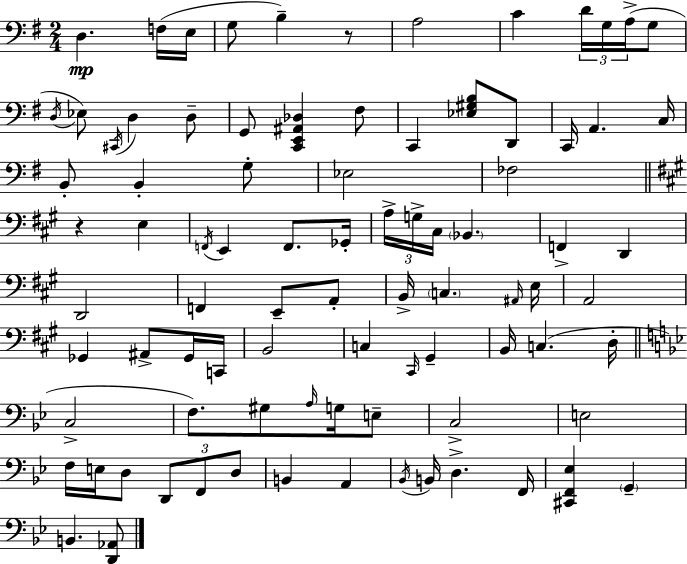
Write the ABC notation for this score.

X:1
T:
M:2/4
L:1/8
K:G clef=bass
!mp!D,3 (=F,/2 E,/2 | G, !tenuto!B,2) z | A,4 | C2 (3D/2 G,/2 (!accent!A,/2 G, |
{/D,/2} _E,) {/^C,,/2} D,2 !tenuto!D, | G,, [C,,E,,^A,,_D,]2 F, | C,,2 [_E,^G,B,] D,, | C,,/2 A,,3 C,/2 |
.B,, .B,,2 .G, | _E,4 | _F,4 ||
K:A clef=bass
z2 E,2 | {/=F,,/2} E,,2 =F,,3/2 ._G,,/2 | (3!accent!A,/2 !accent!=G,/2 C,/2 _B,,3 | !accent!=F,,2 D,,2 |
D,,4 | =F,,2 !tenuto!E,, .A,, | !accent!B,,/2 =C,3 {^A,,/2} E,/2 | A,,4 |
_G,,2 !accent!^A,, _G,,/2 =C,,/2 | B,,4 | =C,2 {^C,,/2} !tenuto!G,,2 | B,,/2 (=C,3 .D,/2 ||
K:Bb clef=bass
!accent!C,4 | F,3/2) ^G, {A,/2} =G,/2 !tenuto!=E, | !accent!C,4 | =E,4 |
F,/2 =E,/2 D, (3D,, F,, D, | =B,,2 A,,2 | {/B,,/2} =B,,/2 !accent!D,3 F,,/2 | [^C,,F,,E,]2 !tenuto!G,,2 |
=B,,3 [D,,_A,,] |]